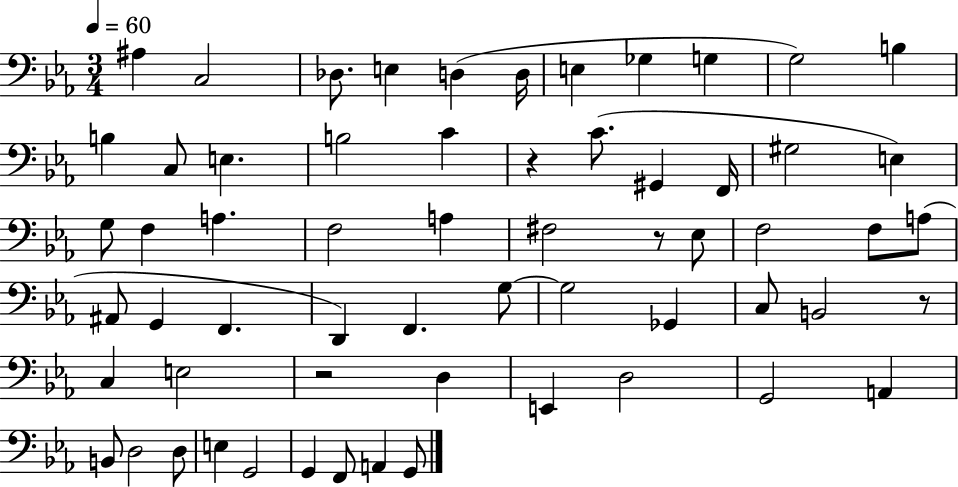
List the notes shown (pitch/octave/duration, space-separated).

A#3/q C3/h Db3/e. E3/q D3/q D3/s E3/q Gb3/q G3/q G3/h B3/q B3/q C3/e E3/q. B3/h C4/q R/q C4/e. G#2/q F2/s G#3/h E3/q G3/e F3/q A3/q. F3/h A3/q F#3/h R/e Eb3/e F3/h F3/e A3/e A#2/e G2/q F2/q. D2/q F2/q. G3/e G3/h Gb2/q C3/e B2/h R/e C3/q E3/h R/h D3/q E2/q D3/h G2/h A2/q B2/e D3/h D3/e E3/q G2/h G2/q F2/e A2/q G2/e